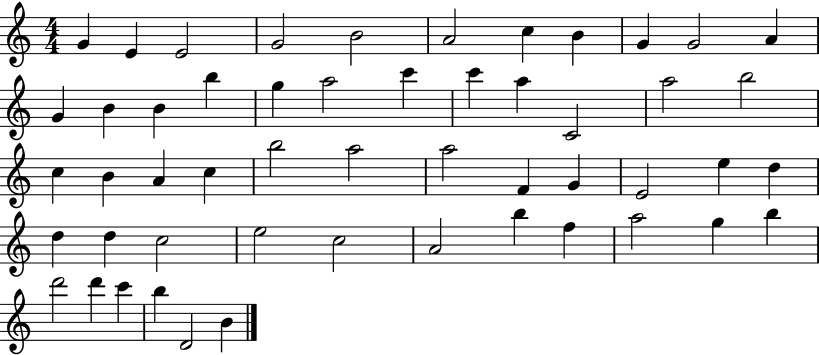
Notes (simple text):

G4/q E4/q E4/h G4/h B4/h A4/h C5/q B4/q G4/q G4/h A4/q G4/q B4/q B4/q B5/q G5/q A5/h C6/q C6/q A5/q C4/h A5/h B5/h C5/q B4/q A4/q C5/q B5/h A5/h A5/h F4/q G4/q E4/h E5/q D5/q D5/q D5/q C5/h E5/h C5/h A4/h B5/q F5/q A5/h G5/q B5/q D6/h D6/q C6/q B5/q D4/h B4/q